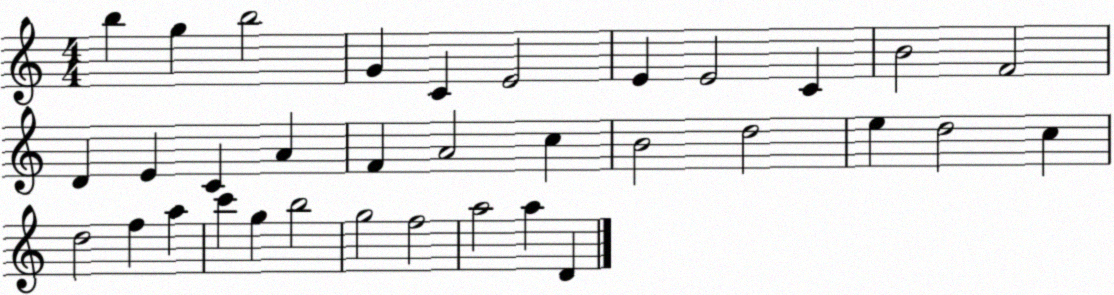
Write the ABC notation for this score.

X:1
T:
M:4/4
L:1/8
K:C
b2 g2 b4 | G2 C2 E4 | E2 E4 C2 | B4 F4 |
D2 E2 C2 A2 | F2 A4 c2 | B4 d4 | e2 d4 c2 |
d4 f2 a2 | c'2 g2 b4 | g4 f4 | a4 a2 D2 |]